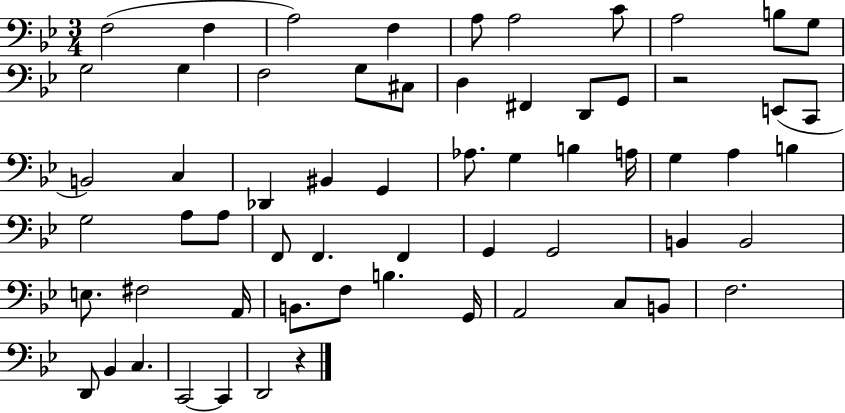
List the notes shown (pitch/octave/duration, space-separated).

F3/h F3/q A3/h F3/q A3/e A3/h C4/e A3/h B3/e G3/e G3/h G3/q F3/h G3/e C#3/e D3/q F#2/q D2/e G2/e R/h E2/e C2/e B2/h C3/q Db2/q B#2/q G2/q Ab3/e. G3/q B3/q A3/s G3/q A3/q B3/q G3/h A3/e A3/e F2/e F2/q. F2/q G2/q G2/h B2/q B2/h E3/e. F#3/h A2/s B2/e. F3/e B3/q. G2/s A2/h C3/e B2/e F3/h. D2/e Bb2/q C3/q. C2/h C2/q D2/h R/q